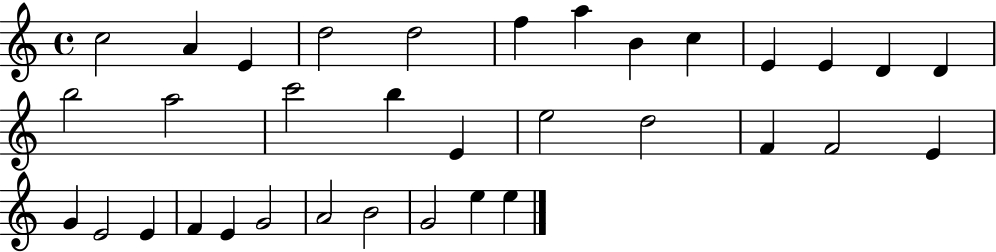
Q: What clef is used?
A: treble